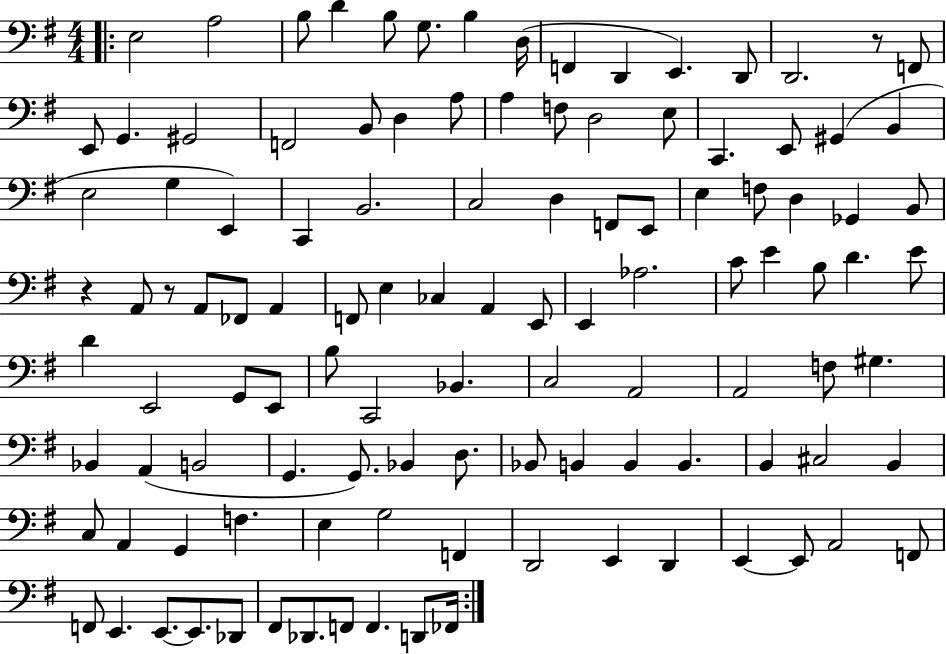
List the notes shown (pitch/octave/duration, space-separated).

E3/h A3/h B3/e D4/q B3/e G3/e. B3/q D3/s F2/q D2/q E2/q. D2/e D2/h. R/e F2/e E2/e G2/q. G#2/h F2/h B2/e D3/q A3/e A3/q F3/e D3/h E3/e C2/q. E2/e G#2/q B2/q E3/h G3/q E2/q C2/q B2/h. C3/h D3/q F2/e E2/e E3/q F3/e D3/q Gb2/q B2/e R/q A2/e R/e A2/e Fb2/e A2/q F2/e E3/q Cb3/q A2/q E2/e E2/q Ab3/h. C4/e E4/q B3/e D4/q. E4/e D4/q E2/h G2/e E2/e B3/e C2/h Bb2/q. C3/h A2/h A2/h F3/e G#3/q. Bb2/q A2/q B2/h G2/q. G2/e. Bb2/q D3/e. Bb2/e B2/q B2/q B2/q. B2/q C#3/h B2/q C3/e A2/q G2/q F3/q. E3/q G3/h F2/q D2/h E2/q D2/q E2/q E2/e A2/h F2/e F2/e E2/q. E2/e. E2/e. Db2/e F#2/e Db2/e. F2/e F2/q. D2/e Fb2/s